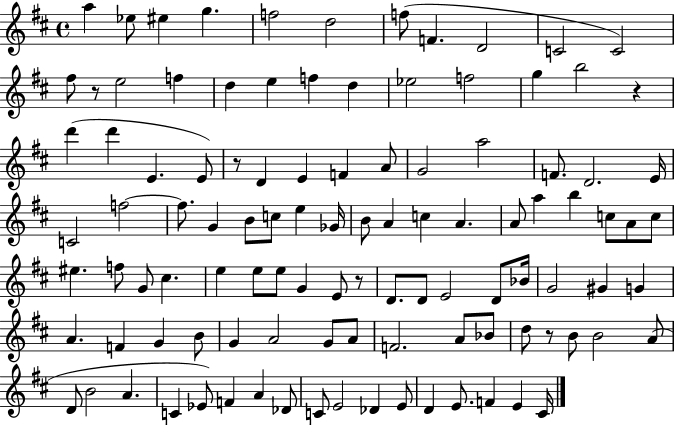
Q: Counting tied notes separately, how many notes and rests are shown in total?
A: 107